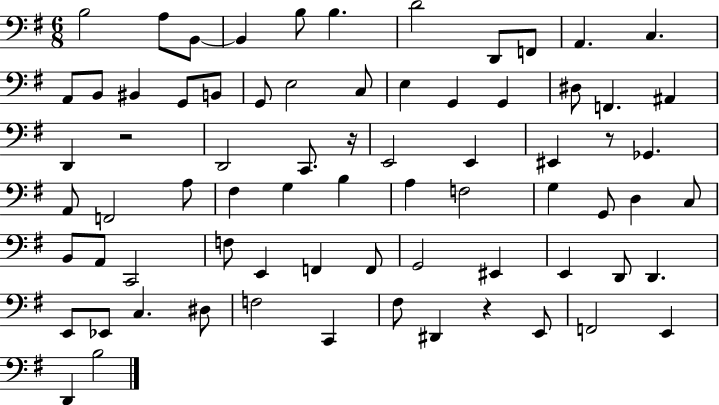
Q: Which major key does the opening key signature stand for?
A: G major